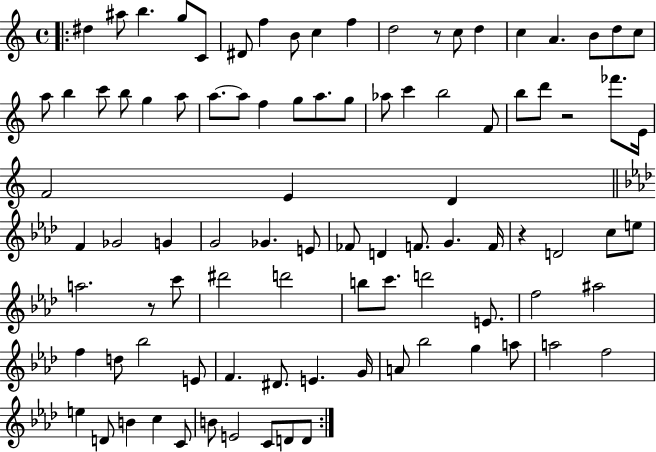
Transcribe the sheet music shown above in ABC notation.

X:1
T:
M:C
L:1/8
K:C
|: ^d2 ^a b3 g C | ^D f2 B c2 f2 | d4 z c d2 | c2 A3 B d c |
a b2 c' b g2 a | a3/2- a f2 g a3/2 g | _a c'2 b4 F | b d' z4 _f'3/2 E/2 |
F4 E2 D2 ||
K:Ab
F2 _G4 =G2 | G4 _G3 =E | _F =D2 =F3/2 G3 =F/2 | z2 =D4 c =e |
=a6 z c' | ^d'4 =d'4 | =b c'3/2 =d'4 =E3/2 | f4 ^a4 |
f2 =d b4 =E | F3 ^D3/2 =E3 G/2 | =A b4 g2 =a | =a4 f4 |
=e2 =D =B2 c2 C | =B =E4 C =D =D :|